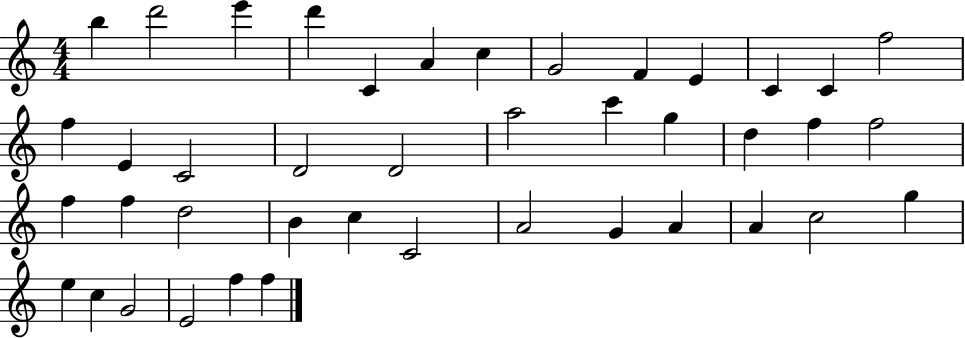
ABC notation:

X:1
T:
M:4/4
L:1/8
K:C
b2 d'4 e'2 | d'2 C2 A2 c2 | G4 F2 E2 | C2 C2 f4 |
f2 E2 C4 | D4 D4 | a4 c'2 g2 | d2 f2 f4 |
f2 f2 d4 | B2 c2 C4 | A4 G2 A2 | A2 c4 g2 |
e2 c2 G4 | E4 f2 f2 |]